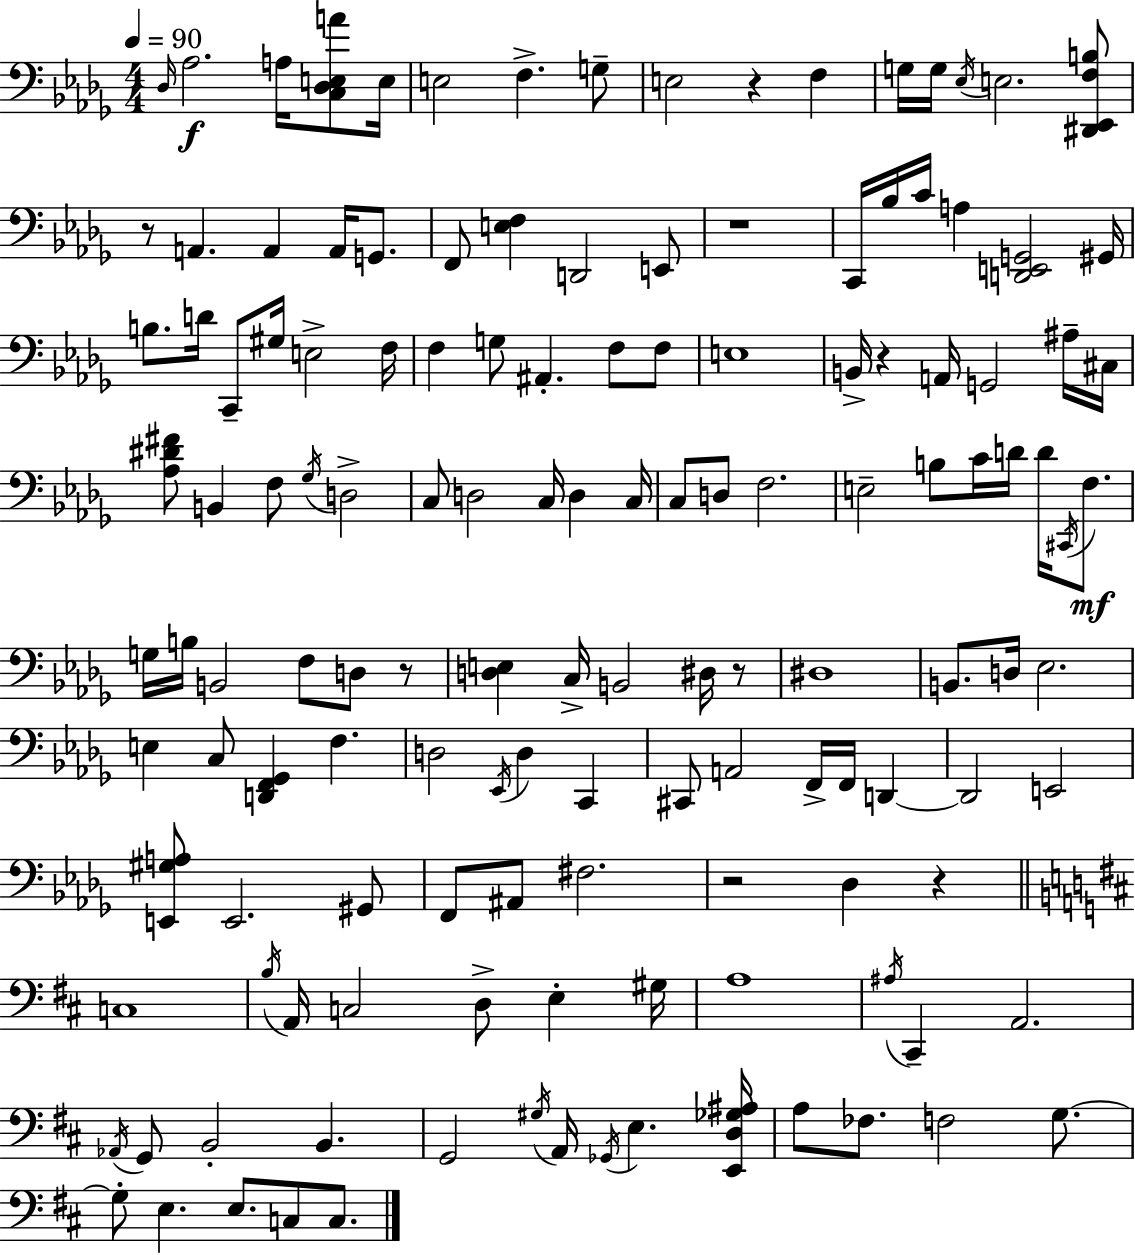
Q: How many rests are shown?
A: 8